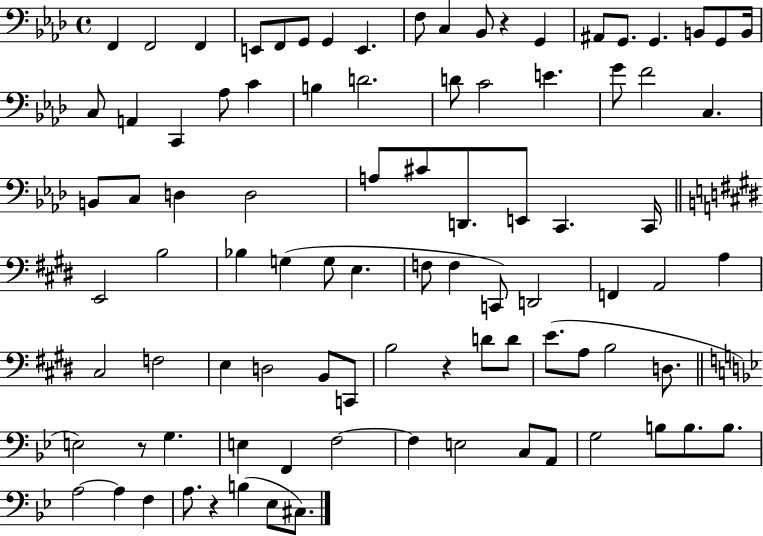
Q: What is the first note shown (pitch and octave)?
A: F2